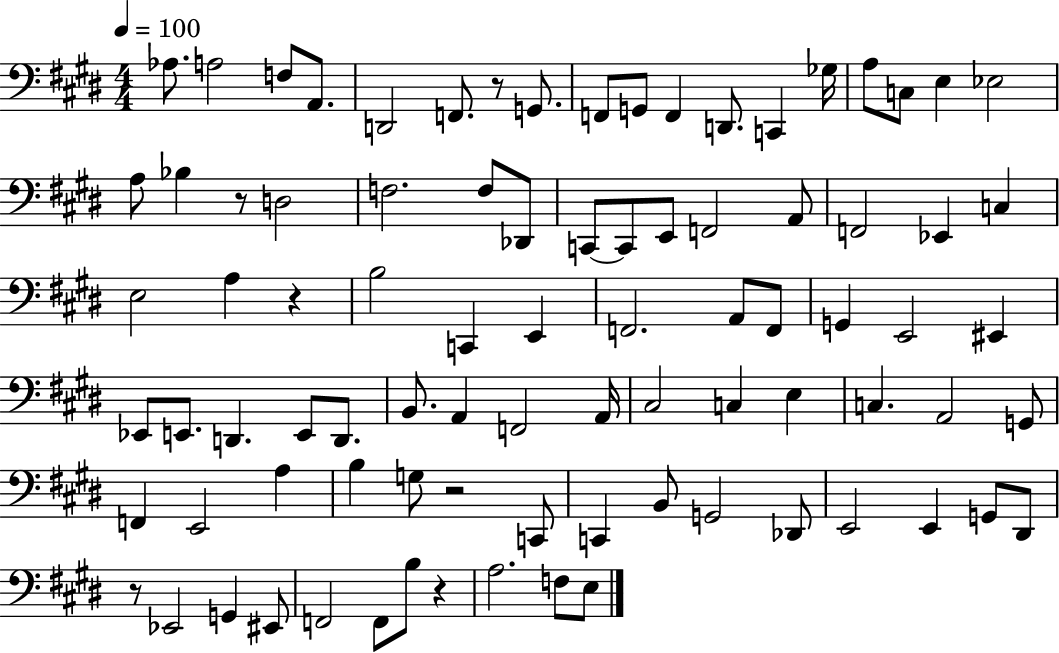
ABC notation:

X:1
T:
M:4/4
L:1/8
Q:1/4=100
K:E clef=bass
_A,3/2 =A,4 =F, =A,,3/2 | =D,,4 =F,,3/2 z =G,,3/2 | =F,, =G,, =F,,2 =D,,3/2 =C,,2 _G,/2 | A, =C, E,2 _E,4 |
A, _B,2 z =D,4 | =F,6 =F, _D,, | =C,,- =C,, E,, =F,,4 A,, | =F,,4 _E,,2 =C,2 |
E,4 A,2 z2 | B,4 =C,,2 E,,2 | =F,,6 A,, =F,, | =G,,2 E,,4 ^E,,2 |
_E,, =E,,3/2 =D,,3 =E,, =D,,3/2 | B,,3/2 A,,2 =F,,4 A,,/2 | C,4 =C,2 E,2 | =C,3 A,,4 =G,, |
=F,,2 E,,4 A,2 | B,2 =G, z4 =C,, | =C,,2 B,, =G,,4 _D,, | E,,4 E,,2 =G,, D,, |
z _E,,4 =G,,2 ^E,, | =F,,4 =F,, B, z2 | A,6 =F, E, |]